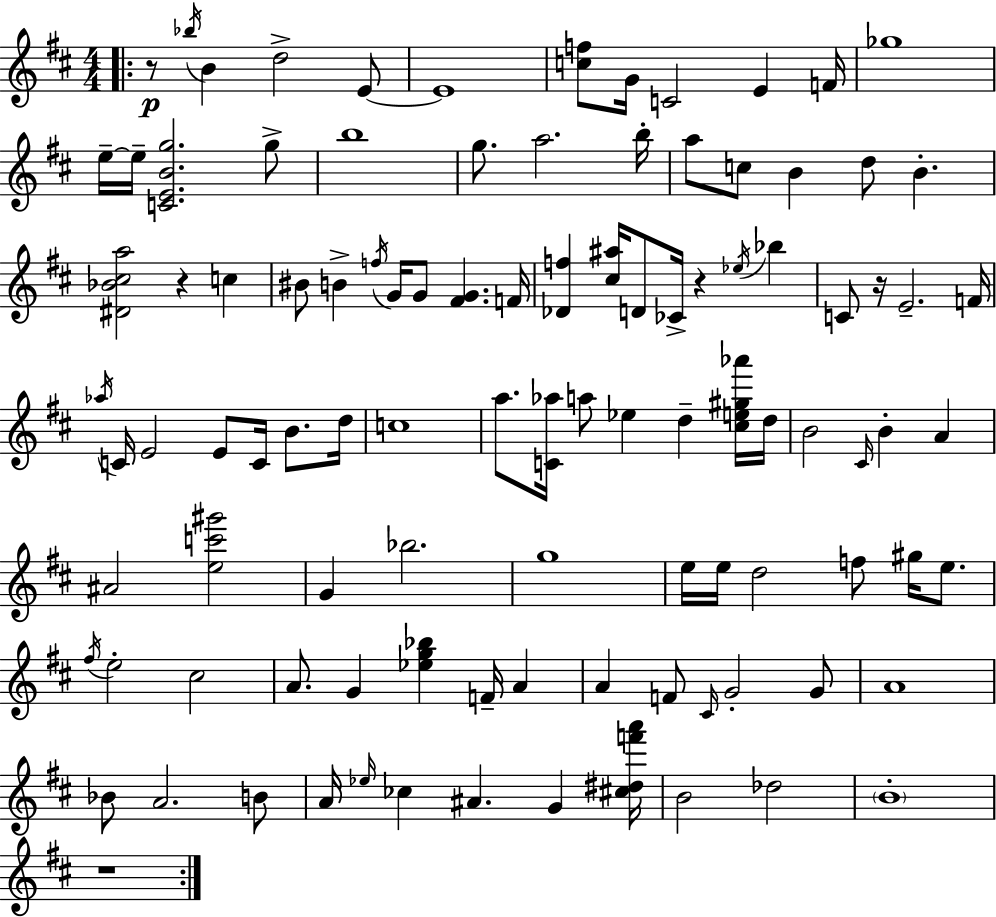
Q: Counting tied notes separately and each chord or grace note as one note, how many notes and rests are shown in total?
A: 103